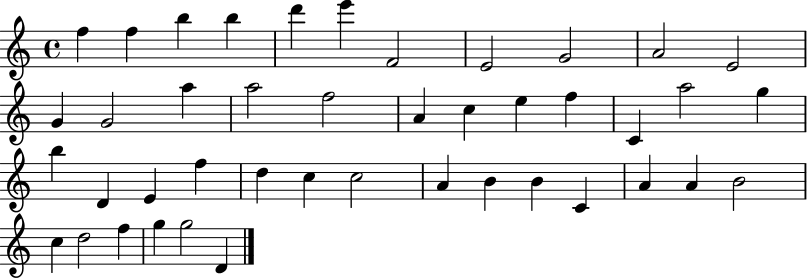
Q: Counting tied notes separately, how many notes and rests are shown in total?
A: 43